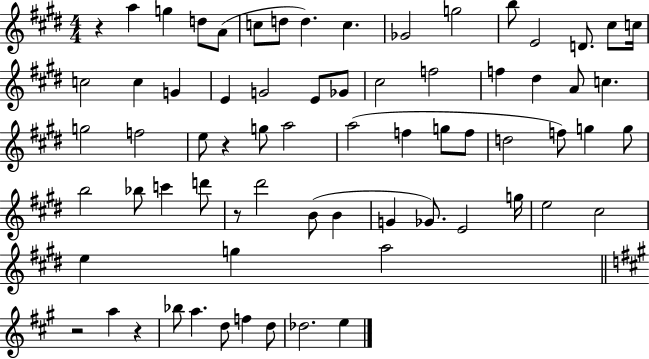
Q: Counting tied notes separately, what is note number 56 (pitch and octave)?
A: G5